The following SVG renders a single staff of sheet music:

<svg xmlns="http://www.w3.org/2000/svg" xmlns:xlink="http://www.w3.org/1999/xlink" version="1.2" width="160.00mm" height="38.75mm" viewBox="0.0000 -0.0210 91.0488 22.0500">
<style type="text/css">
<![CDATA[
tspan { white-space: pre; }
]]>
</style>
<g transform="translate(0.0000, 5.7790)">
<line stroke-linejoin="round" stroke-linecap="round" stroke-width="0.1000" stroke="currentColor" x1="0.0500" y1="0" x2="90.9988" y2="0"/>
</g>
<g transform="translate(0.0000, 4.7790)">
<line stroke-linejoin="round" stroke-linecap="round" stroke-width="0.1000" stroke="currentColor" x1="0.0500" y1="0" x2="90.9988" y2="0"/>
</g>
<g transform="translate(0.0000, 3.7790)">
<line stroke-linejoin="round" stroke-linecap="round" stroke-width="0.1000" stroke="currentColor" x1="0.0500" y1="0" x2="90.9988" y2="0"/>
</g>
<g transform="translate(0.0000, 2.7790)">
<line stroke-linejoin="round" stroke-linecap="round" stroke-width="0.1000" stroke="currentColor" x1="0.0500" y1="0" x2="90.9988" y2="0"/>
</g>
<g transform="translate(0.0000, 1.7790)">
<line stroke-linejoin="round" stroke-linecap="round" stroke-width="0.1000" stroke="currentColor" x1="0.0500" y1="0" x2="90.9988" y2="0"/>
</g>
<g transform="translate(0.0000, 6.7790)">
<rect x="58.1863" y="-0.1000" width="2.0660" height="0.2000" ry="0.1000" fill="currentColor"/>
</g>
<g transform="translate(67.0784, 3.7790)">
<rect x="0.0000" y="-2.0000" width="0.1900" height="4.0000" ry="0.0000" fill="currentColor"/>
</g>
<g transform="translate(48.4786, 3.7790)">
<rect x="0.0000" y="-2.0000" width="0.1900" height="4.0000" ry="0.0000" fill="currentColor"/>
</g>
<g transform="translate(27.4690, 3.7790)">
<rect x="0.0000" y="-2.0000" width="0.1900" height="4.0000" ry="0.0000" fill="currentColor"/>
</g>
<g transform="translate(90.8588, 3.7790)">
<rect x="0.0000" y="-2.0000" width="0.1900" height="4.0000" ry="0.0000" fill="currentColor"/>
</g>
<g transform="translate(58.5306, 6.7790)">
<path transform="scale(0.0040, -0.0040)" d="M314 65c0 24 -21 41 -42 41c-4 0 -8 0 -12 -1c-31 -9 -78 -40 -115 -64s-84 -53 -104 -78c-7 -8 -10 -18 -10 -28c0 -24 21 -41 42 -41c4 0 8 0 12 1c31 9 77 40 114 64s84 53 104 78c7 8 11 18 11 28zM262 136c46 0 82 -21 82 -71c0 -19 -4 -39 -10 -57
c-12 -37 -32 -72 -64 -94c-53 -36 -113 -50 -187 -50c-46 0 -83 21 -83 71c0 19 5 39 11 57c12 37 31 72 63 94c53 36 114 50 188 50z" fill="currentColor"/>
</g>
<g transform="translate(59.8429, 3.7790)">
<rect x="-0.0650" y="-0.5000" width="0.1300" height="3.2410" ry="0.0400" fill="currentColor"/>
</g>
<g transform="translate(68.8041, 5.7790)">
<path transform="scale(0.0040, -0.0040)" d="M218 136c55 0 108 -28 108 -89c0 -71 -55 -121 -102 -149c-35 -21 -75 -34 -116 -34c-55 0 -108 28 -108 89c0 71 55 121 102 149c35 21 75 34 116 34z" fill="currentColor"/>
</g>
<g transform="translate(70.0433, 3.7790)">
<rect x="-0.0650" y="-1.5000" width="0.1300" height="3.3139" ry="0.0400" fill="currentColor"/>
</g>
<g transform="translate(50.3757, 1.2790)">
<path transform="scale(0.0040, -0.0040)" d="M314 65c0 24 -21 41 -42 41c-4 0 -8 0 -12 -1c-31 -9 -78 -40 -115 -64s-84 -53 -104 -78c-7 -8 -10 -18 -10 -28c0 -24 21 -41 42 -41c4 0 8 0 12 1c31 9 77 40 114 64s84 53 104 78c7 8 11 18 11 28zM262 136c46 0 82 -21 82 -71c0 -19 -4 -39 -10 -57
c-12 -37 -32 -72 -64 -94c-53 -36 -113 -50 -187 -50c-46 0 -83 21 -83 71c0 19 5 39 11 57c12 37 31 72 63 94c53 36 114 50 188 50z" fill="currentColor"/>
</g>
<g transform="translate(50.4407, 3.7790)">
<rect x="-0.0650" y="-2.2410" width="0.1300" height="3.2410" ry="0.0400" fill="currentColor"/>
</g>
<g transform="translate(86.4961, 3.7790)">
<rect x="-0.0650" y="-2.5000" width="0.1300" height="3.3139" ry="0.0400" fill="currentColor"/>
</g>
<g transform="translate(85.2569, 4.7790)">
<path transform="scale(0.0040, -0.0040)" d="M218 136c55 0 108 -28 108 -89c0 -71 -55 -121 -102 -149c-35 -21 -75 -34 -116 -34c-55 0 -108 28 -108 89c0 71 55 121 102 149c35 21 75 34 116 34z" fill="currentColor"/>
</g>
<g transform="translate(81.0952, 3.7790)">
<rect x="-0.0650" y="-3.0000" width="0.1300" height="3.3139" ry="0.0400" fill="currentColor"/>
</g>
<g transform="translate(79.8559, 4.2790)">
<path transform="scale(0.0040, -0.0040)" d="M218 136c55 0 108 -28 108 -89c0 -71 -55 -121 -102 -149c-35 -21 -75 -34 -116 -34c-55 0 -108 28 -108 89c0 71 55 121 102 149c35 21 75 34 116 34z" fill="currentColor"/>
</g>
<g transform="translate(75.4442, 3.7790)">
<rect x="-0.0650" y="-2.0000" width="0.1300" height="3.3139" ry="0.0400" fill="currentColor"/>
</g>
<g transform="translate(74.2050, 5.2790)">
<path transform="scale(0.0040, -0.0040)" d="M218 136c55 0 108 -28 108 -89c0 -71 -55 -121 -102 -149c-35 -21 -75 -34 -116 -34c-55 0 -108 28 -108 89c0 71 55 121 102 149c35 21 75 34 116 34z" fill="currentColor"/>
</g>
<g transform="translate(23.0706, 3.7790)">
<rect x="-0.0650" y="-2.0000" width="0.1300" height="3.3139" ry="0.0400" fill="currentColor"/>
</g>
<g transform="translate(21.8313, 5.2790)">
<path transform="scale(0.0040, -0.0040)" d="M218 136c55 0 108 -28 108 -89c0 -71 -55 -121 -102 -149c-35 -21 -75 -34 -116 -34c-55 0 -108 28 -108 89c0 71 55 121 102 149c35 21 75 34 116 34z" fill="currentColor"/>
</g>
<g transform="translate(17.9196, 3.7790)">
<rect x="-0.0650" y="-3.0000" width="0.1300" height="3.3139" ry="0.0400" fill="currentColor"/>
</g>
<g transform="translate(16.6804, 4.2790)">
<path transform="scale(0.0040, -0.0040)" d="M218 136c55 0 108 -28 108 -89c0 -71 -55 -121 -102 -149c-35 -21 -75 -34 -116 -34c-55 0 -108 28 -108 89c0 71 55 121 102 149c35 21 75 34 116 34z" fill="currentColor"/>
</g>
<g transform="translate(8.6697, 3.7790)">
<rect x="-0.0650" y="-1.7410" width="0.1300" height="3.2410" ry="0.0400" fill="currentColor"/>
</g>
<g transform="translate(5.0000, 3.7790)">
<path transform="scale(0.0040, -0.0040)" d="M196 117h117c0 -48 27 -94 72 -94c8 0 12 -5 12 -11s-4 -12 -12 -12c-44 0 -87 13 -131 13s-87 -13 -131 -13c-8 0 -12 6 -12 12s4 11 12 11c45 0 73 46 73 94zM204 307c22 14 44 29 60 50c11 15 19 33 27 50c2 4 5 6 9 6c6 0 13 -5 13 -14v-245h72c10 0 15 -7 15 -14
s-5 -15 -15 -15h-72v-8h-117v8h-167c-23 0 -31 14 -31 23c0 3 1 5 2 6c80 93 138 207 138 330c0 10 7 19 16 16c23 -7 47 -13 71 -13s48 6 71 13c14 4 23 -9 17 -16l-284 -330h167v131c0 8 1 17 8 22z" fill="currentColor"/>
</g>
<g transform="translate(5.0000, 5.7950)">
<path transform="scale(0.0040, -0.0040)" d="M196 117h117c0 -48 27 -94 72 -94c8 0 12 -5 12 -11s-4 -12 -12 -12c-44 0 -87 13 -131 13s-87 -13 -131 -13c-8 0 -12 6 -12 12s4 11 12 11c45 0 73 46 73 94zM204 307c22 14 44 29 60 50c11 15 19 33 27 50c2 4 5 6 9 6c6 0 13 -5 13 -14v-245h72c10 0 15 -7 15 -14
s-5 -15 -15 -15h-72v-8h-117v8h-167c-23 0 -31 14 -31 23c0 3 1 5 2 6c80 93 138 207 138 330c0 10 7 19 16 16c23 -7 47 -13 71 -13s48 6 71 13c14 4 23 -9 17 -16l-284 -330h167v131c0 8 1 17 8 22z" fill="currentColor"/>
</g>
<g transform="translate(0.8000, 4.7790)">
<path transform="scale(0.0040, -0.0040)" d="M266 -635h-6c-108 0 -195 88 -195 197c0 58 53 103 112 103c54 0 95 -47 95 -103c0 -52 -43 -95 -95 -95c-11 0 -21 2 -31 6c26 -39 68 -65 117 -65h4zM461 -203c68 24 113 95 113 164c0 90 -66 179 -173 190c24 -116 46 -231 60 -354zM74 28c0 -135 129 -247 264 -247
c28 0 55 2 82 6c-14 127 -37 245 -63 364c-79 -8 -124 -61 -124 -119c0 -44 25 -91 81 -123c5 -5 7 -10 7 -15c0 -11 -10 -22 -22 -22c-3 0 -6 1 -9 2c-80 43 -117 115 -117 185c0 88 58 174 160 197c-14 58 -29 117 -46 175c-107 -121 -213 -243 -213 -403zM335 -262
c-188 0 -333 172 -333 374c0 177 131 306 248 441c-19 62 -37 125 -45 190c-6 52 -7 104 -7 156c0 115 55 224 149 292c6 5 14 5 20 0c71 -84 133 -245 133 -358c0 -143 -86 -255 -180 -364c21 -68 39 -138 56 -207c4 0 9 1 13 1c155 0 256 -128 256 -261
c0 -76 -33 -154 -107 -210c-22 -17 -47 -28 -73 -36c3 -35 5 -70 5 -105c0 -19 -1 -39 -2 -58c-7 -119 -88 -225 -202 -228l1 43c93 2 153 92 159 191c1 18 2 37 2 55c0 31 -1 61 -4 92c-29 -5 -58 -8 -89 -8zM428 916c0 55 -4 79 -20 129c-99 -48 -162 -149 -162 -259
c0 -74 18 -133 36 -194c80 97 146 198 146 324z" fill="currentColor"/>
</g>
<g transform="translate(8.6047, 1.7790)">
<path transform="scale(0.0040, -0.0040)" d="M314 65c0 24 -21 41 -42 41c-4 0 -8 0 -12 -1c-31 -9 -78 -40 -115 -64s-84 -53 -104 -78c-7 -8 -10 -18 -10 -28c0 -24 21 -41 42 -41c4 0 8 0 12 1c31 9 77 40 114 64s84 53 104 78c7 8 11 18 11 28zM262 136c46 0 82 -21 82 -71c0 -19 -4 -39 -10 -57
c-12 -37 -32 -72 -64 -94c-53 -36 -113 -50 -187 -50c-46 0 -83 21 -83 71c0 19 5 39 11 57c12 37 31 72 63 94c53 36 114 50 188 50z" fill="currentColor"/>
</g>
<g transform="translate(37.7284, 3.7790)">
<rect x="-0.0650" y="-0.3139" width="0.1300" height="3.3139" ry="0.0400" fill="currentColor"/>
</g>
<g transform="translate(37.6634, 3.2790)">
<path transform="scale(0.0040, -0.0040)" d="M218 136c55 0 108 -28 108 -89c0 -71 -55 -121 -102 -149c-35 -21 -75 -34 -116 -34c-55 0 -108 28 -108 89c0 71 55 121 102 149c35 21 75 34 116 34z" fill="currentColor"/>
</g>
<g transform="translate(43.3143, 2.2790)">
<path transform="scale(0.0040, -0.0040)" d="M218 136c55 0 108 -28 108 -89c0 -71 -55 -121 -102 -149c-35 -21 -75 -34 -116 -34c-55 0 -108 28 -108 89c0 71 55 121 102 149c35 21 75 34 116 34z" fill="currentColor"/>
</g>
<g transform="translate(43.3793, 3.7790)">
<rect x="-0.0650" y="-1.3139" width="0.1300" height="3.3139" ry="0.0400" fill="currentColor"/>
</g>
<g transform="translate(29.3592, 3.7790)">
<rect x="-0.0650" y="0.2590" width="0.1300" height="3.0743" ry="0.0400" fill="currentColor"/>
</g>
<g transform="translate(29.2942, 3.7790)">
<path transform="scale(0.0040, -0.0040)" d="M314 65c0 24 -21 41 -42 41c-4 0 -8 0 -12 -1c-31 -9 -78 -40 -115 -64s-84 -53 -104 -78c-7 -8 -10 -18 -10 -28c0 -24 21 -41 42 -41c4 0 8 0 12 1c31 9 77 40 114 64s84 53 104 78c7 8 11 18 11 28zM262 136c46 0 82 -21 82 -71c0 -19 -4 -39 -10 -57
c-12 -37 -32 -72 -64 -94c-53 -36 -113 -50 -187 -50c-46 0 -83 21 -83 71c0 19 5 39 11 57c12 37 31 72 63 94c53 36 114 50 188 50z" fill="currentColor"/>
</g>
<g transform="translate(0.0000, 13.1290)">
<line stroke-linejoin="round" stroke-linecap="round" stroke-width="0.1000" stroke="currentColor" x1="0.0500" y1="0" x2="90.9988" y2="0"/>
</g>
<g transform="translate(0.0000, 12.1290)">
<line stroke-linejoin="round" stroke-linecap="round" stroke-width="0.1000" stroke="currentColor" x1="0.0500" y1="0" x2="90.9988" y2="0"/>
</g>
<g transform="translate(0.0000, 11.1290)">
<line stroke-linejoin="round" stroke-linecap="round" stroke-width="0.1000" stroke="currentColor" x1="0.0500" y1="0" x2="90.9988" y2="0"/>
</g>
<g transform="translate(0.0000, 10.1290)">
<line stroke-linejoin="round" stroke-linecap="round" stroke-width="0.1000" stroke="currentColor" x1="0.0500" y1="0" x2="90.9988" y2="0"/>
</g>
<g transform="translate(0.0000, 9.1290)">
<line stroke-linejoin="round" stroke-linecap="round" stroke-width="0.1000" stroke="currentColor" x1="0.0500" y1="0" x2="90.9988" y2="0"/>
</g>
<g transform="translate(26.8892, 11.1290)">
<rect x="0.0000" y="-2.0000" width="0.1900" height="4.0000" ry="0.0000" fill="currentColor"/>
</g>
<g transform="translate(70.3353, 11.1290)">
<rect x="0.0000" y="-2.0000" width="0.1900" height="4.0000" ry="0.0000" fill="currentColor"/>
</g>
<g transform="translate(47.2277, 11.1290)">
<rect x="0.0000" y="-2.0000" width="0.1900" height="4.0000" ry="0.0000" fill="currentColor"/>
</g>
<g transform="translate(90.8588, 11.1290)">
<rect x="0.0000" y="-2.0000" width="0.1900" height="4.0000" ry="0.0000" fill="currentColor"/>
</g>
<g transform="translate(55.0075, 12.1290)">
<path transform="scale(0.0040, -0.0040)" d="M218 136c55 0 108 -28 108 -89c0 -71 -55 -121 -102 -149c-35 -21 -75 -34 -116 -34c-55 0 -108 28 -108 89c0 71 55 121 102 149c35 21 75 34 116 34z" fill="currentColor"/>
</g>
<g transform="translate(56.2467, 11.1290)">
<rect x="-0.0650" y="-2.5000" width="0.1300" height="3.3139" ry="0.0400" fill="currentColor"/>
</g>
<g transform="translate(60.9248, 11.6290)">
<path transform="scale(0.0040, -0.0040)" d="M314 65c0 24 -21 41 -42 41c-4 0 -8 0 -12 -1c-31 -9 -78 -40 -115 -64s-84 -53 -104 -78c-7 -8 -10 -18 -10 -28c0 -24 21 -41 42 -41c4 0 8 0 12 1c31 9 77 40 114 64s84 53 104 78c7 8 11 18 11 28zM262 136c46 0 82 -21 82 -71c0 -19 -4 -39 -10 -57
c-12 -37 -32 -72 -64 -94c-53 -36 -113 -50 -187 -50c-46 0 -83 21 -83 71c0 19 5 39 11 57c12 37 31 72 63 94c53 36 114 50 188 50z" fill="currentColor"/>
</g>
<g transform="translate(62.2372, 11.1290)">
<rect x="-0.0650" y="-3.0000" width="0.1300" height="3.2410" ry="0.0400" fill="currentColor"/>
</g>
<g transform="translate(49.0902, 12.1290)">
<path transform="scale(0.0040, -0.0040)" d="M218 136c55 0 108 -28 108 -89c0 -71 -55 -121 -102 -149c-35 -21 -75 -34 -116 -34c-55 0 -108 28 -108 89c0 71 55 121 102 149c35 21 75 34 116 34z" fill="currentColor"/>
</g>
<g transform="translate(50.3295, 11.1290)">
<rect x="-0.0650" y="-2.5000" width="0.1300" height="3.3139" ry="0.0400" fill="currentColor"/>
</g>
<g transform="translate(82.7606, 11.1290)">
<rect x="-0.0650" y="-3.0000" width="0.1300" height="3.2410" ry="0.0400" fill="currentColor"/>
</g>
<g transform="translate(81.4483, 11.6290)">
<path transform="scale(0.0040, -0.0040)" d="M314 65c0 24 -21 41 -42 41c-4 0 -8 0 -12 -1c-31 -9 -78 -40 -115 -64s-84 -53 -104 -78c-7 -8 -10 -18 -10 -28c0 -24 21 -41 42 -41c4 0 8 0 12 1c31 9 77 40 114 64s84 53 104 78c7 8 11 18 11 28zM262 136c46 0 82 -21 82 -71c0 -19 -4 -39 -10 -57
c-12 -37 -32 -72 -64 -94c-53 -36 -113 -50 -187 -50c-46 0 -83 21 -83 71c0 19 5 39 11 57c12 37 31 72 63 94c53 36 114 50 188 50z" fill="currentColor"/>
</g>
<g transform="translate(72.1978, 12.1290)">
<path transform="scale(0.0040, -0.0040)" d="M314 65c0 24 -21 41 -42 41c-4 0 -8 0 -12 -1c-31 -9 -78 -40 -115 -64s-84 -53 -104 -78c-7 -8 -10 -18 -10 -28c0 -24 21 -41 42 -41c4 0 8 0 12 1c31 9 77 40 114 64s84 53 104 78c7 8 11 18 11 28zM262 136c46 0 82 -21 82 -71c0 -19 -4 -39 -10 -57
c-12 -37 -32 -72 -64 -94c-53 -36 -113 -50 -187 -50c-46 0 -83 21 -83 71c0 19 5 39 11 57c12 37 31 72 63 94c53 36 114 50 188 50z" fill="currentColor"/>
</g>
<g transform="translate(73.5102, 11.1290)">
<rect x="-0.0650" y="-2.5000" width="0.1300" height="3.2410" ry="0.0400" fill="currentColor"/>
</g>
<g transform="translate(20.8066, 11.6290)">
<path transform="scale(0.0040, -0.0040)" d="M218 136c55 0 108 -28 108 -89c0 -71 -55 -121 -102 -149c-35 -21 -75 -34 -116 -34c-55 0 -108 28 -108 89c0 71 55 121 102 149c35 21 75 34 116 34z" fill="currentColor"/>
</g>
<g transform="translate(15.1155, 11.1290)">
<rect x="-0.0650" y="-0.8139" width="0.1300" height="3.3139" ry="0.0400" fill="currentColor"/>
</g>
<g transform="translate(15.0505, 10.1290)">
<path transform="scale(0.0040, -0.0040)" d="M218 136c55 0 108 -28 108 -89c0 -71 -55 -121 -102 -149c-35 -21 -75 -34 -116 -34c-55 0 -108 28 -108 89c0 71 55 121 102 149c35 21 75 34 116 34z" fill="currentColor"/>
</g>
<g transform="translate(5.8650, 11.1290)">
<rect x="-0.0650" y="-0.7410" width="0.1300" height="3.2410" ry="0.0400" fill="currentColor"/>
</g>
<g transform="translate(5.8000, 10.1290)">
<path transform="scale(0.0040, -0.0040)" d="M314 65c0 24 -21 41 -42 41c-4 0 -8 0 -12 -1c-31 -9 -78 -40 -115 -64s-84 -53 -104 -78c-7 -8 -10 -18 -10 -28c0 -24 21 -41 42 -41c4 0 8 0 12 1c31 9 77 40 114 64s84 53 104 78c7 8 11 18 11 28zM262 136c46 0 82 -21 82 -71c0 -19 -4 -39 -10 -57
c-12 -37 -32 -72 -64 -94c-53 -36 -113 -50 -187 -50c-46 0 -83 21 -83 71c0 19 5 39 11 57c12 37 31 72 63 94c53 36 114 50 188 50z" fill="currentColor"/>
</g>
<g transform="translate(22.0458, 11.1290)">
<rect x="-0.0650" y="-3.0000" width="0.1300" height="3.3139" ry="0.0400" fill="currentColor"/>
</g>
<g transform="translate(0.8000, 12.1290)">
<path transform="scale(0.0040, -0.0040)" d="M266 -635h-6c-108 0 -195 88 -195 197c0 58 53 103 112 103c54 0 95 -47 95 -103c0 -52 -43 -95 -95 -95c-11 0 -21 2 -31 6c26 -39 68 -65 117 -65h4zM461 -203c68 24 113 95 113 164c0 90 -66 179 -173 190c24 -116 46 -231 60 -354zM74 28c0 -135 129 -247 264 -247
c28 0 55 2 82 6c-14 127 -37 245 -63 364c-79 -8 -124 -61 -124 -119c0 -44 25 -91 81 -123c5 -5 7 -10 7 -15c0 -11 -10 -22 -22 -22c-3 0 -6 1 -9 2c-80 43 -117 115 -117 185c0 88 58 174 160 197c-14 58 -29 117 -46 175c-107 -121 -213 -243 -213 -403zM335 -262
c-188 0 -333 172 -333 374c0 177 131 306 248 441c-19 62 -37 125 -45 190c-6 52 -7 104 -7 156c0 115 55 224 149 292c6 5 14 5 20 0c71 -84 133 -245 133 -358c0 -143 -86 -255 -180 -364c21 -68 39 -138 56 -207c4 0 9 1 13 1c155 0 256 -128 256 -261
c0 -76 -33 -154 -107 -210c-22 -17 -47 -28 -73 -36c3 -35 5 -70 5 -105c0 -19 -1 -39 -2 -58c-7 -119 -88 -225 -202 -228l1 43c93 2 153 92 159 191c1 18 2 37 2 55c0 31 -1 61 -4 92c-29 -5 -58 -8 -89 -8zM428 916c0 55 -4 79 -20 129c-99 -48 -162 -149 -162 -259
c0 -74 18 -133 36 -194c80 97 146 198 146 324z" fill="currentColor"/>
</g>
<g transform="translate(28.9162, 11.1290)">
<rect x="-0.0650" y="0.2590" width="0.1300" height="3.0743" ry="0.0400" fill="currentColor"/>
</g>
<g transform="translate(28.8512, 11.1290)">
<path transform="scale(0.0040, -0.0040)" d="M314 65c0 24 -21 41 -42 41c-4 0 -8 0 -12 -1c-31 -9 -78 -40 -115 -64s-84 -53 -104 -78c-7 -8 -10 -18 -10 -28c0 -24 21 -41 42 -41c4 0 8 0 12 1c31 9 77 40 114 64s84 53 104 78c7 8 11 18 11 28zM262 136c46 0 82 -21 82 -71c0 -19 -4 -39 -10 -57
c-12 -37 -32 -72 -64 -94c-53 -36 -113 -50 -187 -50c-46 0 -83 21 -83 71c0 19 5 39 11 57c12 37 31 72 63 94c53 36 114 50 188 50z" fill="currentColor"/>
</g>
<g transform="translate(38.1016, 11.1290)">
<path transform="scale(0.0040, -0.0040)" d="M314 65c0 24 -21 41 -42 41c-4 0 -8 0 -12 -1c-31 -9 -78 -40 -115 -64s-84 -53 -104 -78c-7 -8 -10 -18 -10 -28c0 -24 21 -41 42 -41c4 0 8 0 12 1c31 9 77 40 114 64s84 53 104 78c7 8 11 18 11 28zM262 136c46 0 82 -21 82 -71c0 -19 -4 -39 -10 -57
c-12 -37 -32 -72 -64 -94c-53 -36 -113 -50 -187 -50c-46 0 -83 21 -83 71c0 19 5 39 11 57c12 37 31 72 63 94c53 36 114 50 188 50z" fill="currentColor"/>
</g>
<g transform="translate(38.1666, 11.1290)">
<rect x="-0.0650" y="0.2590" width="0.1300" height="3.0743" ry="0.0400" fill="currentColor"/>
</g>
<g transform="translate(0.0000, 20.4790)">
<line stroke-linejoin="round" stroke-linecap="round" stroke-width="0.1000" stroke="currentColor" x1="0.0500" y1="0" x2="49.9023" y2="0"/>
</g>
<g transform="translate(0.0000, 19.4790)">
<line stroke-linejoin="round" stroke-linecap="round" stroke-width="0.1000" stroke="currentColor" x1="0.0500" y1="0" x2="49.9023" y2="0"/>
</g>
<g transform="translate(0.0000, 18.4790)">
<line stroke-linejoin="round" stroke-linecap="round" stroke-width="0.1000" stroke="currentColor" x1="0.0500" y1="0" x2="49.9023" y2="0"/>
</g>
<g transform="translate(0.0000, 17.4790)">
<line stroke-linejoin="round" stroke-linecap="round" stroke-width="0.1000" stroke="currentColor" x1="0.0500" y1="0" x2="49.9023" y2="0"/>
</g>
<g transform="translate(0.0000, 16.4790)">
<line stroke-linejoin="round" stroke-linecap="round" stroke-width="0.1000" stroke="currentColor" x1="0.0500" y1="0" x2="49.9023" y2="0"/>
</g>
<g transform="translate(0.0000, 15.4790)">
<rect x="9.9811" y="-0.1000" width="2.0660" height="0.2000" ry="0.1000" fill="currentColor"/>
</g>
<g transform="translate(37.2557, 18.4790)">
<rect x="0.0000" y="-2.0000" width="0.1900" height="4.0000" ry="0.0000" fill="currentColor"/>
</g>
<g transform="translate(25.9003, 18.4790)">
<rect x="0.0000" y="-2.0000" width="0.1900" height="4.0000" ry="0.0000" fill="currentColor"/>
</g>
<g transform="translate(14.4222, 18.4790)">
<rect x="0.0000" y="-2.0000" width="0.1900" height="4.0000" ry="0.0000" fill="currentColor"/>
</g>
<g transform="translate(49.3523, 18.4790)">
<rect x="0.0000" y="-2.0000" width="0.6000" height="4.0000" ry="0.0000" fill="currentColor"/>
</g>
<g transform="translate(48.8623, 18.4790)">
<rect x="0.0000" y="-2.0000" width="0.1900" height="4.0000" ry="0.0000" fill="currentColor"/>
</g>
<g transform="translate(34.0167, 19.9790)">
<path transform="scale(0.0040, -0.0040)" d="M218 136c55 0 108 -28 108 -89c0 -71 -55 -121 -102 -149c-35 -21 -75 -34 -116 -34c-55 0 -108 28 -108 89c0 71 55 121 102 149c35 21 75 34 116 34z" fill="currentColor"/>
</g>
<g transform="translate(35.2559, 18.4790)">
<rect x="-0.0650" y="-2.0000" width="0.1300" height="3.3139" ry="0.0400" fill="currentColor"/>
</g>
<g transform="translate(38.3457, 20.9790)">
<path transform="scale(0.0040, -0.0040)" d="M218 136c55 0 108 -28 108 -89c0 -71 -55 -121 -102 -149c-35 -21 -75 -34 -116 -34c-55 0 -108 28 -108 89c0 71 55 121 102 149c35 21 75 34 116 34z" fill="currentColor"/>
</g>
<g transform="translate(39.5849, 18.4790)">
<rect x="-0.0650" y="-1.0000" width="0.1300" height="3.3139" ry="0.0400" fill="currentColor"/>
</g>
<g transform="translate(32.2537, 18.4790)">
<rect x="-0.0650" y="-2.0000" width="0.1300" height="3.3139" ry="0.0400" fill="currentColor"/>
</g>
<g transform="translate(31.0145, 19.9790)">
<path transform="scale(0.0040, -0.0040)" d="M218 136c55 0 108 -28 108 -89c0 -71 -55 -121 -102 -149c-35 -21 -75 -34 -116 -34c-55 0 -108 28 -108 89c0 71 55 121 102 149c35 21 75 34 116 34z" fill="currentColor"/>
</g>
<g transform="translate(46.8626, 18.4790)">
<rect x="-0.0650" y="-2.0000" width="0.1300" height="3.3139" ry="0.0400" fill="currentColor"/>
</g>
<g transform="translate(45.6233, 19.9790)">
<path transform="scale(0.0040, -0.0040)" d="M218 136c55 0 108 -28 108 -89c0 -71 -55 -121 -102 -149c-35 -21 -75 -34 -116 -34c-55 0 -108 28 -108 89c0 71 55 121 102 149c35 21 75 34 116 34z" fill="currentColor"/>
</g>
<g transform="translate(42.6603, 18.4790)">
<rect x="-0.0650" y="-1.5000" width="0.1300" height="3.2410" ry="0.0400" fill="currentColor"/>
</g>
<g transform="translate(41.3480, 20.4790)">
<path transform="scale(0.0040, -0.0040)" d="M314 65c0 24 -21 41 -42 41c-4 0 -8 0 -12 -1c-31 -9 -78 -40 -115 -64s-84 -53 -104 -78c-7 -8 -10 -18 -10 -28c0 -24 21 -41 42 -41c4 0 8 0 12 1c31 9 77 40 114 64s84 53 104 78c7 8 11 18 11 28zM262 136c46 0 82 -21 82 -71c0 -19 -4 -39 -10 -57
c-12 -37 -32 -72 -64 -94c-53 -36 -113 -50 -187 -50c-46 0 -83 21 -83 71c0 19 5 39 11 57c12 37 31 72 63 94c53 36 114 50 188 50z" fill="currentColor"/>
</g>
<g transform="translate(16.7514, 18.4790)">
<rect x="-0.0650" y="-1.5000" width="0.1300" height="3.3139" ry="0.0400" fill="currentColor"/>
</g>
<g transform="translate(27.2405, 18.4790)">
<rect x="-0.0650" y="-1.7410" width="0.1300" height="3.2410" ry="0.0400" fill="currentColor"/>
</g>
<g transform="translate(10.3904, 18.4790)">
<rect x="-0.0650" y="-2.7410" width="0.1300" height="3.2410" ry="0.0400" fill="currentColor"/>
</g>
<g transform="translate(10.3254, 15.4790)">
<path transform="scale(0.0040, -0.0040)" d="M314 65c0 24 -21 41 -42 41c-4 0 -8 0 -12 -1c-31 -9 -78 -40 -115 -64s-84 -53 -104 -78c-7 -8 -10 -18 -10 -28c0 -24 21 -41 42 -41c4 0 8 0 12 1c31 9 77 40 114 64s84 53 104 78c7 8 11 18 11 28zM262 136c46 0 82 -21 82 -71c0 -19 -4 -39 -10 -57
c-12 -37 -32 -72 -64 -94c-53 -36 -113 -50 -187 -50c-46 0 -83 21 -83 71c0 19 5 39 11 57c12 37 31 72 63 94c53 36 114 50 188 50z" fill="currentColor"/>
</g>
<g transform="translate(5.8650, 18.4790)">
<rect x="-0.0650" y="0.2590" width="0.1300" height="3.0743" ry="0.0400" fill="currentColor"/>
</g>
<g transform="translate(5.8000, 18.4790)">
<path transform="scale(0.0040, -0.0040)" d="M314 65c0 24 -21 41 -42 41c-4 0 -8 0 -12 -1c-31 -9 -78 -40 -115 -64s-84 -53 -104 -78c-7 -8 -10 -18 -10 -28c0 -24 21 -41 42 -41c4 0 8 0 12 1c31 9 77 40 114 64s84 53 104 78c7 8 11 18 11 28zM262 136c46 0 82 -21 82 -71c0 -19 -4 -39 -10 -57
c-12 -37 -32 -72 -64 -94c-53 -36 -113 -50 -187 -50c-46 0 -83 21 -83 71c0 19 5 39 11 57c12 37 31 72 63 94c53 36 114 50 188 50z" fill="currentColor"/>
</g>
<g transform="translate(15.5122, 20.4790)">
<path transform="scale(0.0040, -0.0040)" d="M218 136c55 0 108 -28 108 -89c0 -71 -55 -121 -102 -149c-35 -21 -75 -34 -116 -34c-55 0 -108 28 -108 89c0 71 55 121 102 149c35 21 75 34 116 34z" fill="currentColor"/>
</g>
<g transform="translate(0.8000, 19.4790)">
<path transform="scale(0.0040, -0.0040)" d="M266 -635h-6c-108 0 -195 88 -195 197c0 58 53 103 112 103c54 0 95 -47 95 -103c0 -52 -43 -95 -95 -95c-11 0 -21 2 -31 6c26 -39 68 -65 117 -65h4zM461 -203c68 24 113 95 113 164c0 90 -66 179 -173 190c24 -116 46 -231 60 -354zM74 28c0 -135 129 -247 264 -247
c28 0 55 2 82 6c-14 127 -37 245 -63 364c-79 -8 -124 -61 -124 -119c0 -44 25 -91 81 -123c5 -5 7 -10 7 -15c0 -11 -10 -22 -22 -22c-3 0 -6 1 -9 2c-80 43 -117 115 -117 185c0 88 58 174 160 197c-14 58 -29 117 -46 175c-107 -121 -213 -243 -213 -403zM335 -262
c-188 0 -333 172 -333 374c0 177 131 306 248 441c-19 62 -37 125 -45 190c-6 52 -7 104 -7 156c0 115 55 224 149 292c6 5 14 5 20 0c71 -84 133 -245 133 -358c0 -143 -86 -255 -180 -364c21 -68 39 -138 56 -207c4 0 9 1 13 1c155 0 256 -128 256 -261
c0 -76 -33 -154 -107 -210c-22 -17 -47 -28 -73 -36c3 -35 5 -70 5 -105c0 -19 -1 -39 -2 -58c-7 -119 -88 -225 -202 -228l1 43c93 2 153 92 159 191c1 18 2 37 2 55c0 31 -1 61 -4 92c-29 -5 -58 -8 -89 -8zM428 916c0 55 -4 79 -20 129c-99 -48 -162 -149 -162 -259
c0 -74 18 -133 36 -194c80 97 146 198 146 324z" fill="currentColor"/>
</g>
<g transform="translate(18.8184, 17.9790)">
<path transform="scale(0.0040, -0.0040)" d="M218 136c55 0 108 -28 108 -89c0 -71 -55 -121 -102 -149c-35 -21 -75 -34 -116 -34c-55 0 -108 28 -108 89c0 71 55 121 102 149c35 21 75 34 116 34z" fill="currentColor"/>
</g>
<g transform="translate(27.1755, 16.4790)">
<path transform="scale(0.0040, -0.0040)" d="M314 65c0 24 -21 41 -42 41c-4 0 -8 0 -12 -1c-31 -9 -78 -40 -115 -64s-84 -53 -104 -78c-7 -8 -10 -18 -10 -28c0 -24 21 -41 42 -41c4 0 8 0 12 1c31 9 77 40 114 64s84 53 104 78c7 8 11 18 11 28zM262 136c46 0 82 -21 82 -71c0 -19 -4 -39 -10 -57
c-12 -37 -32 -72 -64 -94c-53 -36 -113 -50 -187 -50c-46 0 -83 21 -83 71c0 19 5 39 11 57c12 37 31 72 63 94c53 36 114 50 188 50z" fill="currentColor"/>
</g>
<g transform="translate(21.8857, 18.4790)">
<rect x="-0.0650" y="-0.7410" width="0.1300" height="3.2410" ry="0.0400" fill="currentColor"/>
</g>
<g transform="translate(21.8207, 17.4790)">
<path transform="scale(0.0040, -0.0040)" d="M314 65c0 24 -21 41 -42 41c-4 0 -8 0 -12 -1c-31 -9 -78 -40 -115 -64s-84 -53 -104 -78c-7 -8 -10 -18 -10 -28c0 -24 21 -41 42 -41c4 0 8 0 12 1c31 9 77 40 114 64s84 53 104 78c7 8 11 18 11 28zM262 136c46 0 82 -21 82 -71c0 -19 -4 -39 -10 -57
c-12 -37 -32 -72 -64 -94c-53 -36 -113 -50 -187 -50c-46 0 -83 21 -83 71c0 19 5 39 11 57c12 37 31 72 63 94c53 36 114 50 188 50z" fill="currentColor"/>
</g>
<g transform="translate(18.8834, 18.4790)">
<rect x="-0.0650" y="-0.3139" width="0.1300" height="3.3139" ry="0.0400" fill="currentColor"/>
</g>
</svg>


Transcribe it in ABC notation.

X:1
T:
M:4/4
L:1/8
K:C
f4 A2 F2 | B4 c2 e2 | g4 C4 | E2 F2 A2 G2 |
d4 d2 A2 | B4 B4 | G2 G2 A4 | G4 A4 |
B4 a4 | E2 c2 d4 | f4 F2 F2 | D2 E4 F2 |]